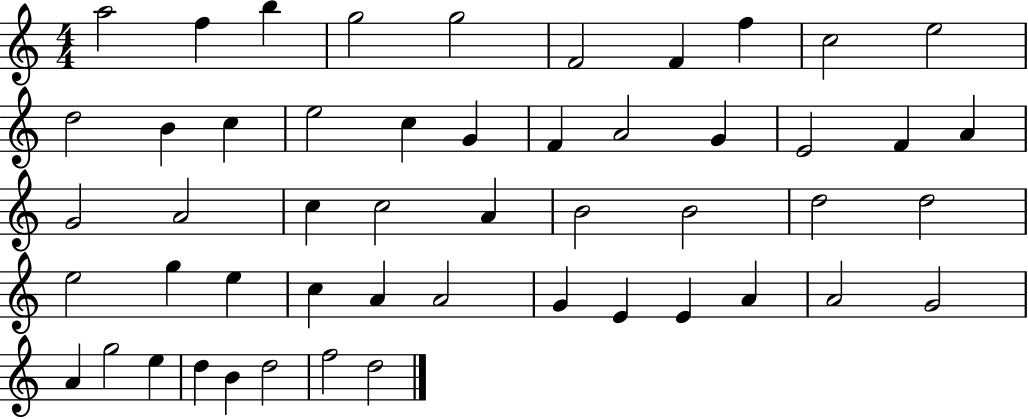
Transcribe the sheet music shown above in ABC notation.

X:1
T:
M:4/4
L:1/8
K:C
a4 f2 b2 | g4 g4 | F4 F2 f2 | c4 e4 |
d4 B2 c2 | e4 c2 G2 | F2 A4 G2 | E4 F2 A2 |
G4 A4 | c2 c4 A2 | B4 B4 | d4 d4 |
e4 g2 e2 | c2 A2 A4 | G2 E2 E2 A2 | A4 G4 |
A2 g4 e2 | d2 B2 d4 | f4 d4 |]